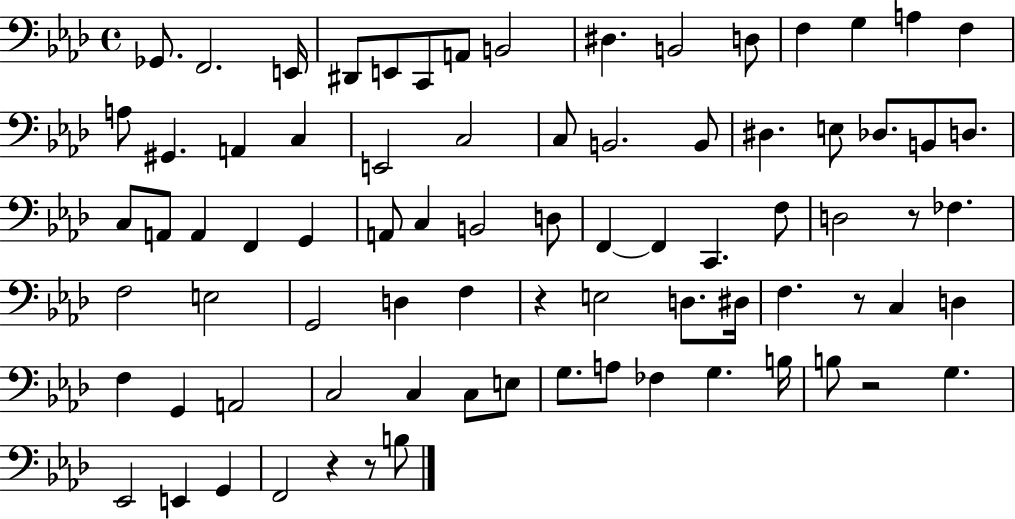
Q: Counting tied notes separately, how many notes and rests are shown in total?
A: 80